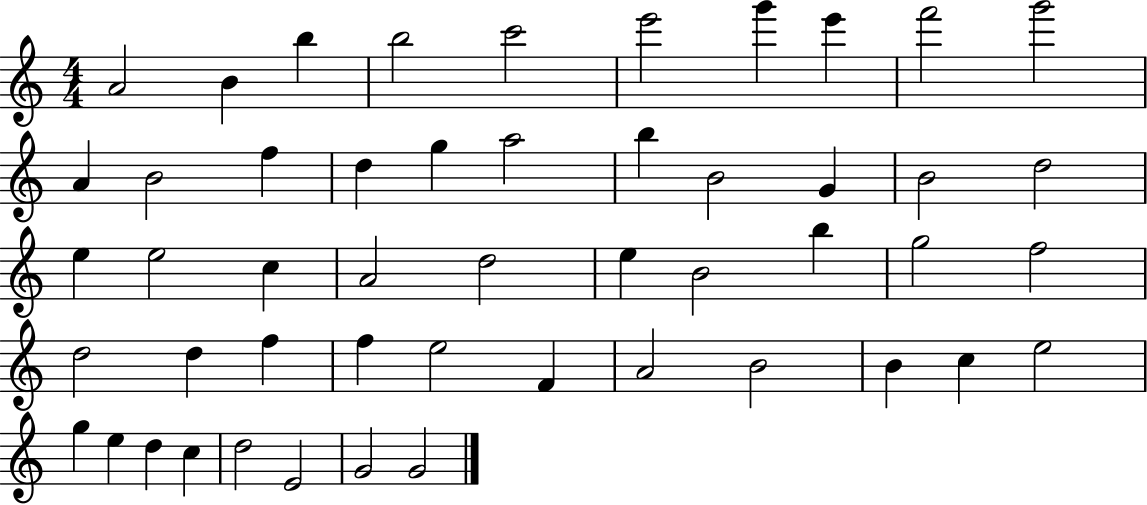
A4/h B4/q B5/q B5/h C6/h E6/h G6/q E6/q F6/h G6/h A4/q B4/h F5/q D5/q G5/q A5/h B5/q B4/h G4/q B4/h D5/h E5/q E5/h C5/q A4/h D5/h E5/q B4/h B5/q G5/h F5/h D5/h D5/q F5/q F5/q E5/h F4/q A4/h B4/h B4/q C5/q E5/h G5/q E5/q D5/q C5/q D5/h E4/h G4/h G4/h